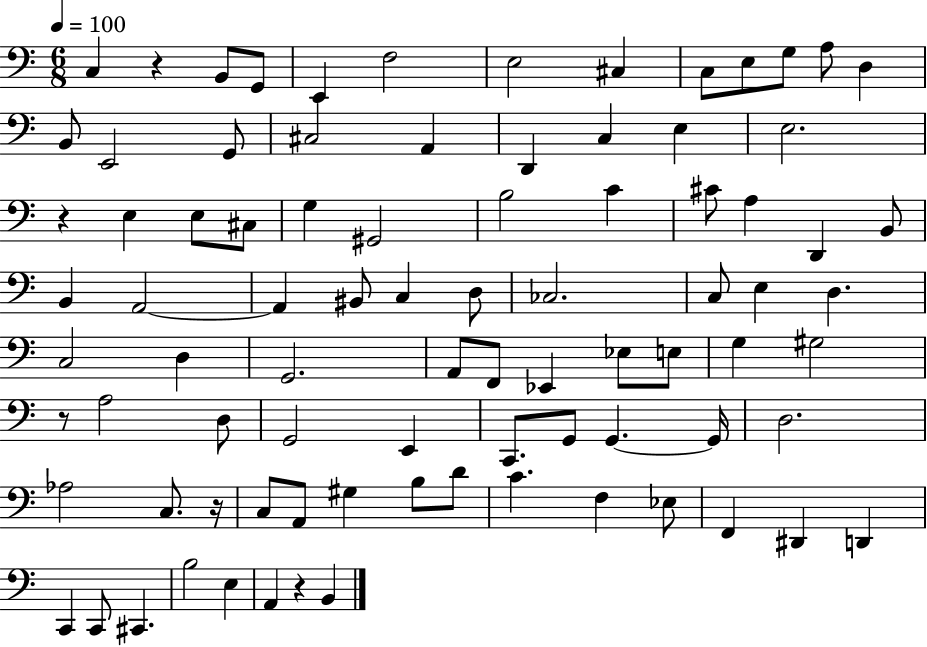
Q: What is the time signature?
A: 6/8